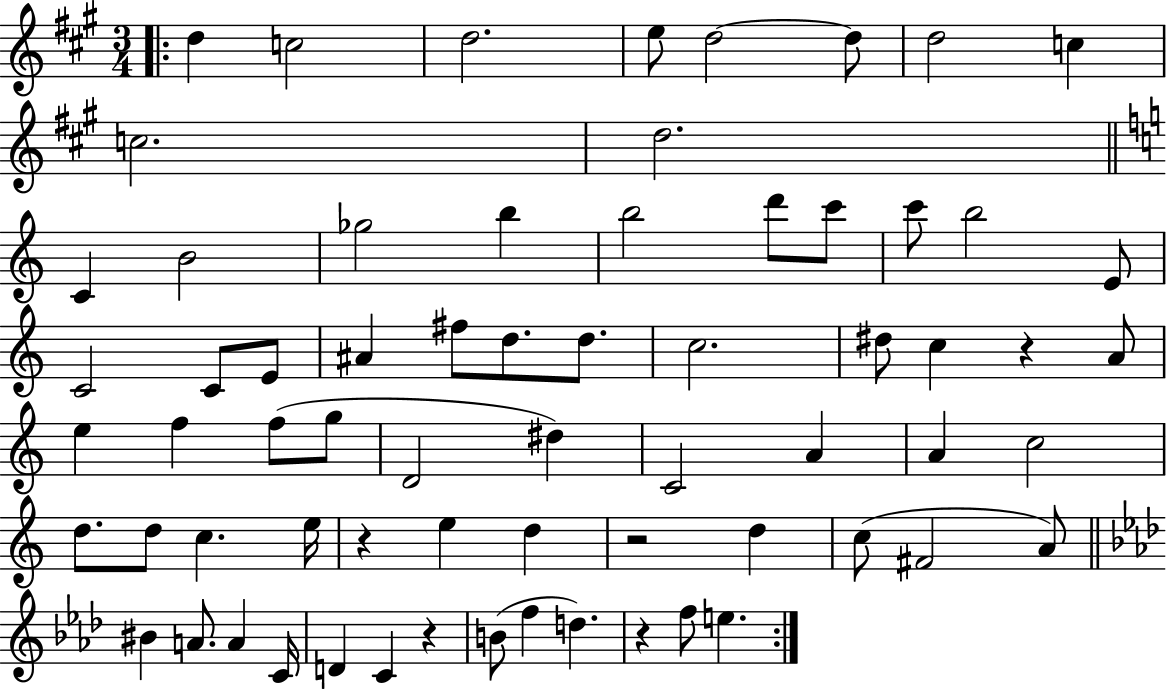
X:1
T:
M:3/4
L:1/8
K:A
|: d2 =c4 | d6 | e d4- d | d4 =c2 |
=c6 | d6 ||
K:C
C2 B4 | _g4 b2 | b4 d' c' | c' b4 E |
C4 C E | ^A2 ^f d3/2 d3/2 | c6 | ^d c2 z2 A |
e2 f2 (f g | D4 ^d2) | C4 A2 | A2 c4 |
d3/2 d c3 e/2 | z2 e2 d2 | z4 d2 | (c ^F4 A) ||
K:Fm
^B2 =A3/2 =A2 C/2 | =D2 C2 z2 | (=B f2 =d3) | z2 f =e3 :|